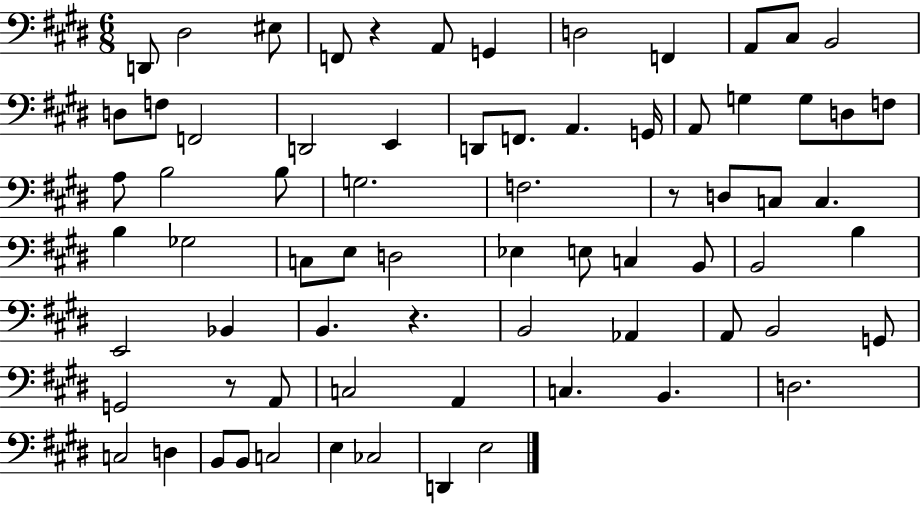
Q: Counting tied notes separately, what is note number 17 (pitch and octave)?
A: D2